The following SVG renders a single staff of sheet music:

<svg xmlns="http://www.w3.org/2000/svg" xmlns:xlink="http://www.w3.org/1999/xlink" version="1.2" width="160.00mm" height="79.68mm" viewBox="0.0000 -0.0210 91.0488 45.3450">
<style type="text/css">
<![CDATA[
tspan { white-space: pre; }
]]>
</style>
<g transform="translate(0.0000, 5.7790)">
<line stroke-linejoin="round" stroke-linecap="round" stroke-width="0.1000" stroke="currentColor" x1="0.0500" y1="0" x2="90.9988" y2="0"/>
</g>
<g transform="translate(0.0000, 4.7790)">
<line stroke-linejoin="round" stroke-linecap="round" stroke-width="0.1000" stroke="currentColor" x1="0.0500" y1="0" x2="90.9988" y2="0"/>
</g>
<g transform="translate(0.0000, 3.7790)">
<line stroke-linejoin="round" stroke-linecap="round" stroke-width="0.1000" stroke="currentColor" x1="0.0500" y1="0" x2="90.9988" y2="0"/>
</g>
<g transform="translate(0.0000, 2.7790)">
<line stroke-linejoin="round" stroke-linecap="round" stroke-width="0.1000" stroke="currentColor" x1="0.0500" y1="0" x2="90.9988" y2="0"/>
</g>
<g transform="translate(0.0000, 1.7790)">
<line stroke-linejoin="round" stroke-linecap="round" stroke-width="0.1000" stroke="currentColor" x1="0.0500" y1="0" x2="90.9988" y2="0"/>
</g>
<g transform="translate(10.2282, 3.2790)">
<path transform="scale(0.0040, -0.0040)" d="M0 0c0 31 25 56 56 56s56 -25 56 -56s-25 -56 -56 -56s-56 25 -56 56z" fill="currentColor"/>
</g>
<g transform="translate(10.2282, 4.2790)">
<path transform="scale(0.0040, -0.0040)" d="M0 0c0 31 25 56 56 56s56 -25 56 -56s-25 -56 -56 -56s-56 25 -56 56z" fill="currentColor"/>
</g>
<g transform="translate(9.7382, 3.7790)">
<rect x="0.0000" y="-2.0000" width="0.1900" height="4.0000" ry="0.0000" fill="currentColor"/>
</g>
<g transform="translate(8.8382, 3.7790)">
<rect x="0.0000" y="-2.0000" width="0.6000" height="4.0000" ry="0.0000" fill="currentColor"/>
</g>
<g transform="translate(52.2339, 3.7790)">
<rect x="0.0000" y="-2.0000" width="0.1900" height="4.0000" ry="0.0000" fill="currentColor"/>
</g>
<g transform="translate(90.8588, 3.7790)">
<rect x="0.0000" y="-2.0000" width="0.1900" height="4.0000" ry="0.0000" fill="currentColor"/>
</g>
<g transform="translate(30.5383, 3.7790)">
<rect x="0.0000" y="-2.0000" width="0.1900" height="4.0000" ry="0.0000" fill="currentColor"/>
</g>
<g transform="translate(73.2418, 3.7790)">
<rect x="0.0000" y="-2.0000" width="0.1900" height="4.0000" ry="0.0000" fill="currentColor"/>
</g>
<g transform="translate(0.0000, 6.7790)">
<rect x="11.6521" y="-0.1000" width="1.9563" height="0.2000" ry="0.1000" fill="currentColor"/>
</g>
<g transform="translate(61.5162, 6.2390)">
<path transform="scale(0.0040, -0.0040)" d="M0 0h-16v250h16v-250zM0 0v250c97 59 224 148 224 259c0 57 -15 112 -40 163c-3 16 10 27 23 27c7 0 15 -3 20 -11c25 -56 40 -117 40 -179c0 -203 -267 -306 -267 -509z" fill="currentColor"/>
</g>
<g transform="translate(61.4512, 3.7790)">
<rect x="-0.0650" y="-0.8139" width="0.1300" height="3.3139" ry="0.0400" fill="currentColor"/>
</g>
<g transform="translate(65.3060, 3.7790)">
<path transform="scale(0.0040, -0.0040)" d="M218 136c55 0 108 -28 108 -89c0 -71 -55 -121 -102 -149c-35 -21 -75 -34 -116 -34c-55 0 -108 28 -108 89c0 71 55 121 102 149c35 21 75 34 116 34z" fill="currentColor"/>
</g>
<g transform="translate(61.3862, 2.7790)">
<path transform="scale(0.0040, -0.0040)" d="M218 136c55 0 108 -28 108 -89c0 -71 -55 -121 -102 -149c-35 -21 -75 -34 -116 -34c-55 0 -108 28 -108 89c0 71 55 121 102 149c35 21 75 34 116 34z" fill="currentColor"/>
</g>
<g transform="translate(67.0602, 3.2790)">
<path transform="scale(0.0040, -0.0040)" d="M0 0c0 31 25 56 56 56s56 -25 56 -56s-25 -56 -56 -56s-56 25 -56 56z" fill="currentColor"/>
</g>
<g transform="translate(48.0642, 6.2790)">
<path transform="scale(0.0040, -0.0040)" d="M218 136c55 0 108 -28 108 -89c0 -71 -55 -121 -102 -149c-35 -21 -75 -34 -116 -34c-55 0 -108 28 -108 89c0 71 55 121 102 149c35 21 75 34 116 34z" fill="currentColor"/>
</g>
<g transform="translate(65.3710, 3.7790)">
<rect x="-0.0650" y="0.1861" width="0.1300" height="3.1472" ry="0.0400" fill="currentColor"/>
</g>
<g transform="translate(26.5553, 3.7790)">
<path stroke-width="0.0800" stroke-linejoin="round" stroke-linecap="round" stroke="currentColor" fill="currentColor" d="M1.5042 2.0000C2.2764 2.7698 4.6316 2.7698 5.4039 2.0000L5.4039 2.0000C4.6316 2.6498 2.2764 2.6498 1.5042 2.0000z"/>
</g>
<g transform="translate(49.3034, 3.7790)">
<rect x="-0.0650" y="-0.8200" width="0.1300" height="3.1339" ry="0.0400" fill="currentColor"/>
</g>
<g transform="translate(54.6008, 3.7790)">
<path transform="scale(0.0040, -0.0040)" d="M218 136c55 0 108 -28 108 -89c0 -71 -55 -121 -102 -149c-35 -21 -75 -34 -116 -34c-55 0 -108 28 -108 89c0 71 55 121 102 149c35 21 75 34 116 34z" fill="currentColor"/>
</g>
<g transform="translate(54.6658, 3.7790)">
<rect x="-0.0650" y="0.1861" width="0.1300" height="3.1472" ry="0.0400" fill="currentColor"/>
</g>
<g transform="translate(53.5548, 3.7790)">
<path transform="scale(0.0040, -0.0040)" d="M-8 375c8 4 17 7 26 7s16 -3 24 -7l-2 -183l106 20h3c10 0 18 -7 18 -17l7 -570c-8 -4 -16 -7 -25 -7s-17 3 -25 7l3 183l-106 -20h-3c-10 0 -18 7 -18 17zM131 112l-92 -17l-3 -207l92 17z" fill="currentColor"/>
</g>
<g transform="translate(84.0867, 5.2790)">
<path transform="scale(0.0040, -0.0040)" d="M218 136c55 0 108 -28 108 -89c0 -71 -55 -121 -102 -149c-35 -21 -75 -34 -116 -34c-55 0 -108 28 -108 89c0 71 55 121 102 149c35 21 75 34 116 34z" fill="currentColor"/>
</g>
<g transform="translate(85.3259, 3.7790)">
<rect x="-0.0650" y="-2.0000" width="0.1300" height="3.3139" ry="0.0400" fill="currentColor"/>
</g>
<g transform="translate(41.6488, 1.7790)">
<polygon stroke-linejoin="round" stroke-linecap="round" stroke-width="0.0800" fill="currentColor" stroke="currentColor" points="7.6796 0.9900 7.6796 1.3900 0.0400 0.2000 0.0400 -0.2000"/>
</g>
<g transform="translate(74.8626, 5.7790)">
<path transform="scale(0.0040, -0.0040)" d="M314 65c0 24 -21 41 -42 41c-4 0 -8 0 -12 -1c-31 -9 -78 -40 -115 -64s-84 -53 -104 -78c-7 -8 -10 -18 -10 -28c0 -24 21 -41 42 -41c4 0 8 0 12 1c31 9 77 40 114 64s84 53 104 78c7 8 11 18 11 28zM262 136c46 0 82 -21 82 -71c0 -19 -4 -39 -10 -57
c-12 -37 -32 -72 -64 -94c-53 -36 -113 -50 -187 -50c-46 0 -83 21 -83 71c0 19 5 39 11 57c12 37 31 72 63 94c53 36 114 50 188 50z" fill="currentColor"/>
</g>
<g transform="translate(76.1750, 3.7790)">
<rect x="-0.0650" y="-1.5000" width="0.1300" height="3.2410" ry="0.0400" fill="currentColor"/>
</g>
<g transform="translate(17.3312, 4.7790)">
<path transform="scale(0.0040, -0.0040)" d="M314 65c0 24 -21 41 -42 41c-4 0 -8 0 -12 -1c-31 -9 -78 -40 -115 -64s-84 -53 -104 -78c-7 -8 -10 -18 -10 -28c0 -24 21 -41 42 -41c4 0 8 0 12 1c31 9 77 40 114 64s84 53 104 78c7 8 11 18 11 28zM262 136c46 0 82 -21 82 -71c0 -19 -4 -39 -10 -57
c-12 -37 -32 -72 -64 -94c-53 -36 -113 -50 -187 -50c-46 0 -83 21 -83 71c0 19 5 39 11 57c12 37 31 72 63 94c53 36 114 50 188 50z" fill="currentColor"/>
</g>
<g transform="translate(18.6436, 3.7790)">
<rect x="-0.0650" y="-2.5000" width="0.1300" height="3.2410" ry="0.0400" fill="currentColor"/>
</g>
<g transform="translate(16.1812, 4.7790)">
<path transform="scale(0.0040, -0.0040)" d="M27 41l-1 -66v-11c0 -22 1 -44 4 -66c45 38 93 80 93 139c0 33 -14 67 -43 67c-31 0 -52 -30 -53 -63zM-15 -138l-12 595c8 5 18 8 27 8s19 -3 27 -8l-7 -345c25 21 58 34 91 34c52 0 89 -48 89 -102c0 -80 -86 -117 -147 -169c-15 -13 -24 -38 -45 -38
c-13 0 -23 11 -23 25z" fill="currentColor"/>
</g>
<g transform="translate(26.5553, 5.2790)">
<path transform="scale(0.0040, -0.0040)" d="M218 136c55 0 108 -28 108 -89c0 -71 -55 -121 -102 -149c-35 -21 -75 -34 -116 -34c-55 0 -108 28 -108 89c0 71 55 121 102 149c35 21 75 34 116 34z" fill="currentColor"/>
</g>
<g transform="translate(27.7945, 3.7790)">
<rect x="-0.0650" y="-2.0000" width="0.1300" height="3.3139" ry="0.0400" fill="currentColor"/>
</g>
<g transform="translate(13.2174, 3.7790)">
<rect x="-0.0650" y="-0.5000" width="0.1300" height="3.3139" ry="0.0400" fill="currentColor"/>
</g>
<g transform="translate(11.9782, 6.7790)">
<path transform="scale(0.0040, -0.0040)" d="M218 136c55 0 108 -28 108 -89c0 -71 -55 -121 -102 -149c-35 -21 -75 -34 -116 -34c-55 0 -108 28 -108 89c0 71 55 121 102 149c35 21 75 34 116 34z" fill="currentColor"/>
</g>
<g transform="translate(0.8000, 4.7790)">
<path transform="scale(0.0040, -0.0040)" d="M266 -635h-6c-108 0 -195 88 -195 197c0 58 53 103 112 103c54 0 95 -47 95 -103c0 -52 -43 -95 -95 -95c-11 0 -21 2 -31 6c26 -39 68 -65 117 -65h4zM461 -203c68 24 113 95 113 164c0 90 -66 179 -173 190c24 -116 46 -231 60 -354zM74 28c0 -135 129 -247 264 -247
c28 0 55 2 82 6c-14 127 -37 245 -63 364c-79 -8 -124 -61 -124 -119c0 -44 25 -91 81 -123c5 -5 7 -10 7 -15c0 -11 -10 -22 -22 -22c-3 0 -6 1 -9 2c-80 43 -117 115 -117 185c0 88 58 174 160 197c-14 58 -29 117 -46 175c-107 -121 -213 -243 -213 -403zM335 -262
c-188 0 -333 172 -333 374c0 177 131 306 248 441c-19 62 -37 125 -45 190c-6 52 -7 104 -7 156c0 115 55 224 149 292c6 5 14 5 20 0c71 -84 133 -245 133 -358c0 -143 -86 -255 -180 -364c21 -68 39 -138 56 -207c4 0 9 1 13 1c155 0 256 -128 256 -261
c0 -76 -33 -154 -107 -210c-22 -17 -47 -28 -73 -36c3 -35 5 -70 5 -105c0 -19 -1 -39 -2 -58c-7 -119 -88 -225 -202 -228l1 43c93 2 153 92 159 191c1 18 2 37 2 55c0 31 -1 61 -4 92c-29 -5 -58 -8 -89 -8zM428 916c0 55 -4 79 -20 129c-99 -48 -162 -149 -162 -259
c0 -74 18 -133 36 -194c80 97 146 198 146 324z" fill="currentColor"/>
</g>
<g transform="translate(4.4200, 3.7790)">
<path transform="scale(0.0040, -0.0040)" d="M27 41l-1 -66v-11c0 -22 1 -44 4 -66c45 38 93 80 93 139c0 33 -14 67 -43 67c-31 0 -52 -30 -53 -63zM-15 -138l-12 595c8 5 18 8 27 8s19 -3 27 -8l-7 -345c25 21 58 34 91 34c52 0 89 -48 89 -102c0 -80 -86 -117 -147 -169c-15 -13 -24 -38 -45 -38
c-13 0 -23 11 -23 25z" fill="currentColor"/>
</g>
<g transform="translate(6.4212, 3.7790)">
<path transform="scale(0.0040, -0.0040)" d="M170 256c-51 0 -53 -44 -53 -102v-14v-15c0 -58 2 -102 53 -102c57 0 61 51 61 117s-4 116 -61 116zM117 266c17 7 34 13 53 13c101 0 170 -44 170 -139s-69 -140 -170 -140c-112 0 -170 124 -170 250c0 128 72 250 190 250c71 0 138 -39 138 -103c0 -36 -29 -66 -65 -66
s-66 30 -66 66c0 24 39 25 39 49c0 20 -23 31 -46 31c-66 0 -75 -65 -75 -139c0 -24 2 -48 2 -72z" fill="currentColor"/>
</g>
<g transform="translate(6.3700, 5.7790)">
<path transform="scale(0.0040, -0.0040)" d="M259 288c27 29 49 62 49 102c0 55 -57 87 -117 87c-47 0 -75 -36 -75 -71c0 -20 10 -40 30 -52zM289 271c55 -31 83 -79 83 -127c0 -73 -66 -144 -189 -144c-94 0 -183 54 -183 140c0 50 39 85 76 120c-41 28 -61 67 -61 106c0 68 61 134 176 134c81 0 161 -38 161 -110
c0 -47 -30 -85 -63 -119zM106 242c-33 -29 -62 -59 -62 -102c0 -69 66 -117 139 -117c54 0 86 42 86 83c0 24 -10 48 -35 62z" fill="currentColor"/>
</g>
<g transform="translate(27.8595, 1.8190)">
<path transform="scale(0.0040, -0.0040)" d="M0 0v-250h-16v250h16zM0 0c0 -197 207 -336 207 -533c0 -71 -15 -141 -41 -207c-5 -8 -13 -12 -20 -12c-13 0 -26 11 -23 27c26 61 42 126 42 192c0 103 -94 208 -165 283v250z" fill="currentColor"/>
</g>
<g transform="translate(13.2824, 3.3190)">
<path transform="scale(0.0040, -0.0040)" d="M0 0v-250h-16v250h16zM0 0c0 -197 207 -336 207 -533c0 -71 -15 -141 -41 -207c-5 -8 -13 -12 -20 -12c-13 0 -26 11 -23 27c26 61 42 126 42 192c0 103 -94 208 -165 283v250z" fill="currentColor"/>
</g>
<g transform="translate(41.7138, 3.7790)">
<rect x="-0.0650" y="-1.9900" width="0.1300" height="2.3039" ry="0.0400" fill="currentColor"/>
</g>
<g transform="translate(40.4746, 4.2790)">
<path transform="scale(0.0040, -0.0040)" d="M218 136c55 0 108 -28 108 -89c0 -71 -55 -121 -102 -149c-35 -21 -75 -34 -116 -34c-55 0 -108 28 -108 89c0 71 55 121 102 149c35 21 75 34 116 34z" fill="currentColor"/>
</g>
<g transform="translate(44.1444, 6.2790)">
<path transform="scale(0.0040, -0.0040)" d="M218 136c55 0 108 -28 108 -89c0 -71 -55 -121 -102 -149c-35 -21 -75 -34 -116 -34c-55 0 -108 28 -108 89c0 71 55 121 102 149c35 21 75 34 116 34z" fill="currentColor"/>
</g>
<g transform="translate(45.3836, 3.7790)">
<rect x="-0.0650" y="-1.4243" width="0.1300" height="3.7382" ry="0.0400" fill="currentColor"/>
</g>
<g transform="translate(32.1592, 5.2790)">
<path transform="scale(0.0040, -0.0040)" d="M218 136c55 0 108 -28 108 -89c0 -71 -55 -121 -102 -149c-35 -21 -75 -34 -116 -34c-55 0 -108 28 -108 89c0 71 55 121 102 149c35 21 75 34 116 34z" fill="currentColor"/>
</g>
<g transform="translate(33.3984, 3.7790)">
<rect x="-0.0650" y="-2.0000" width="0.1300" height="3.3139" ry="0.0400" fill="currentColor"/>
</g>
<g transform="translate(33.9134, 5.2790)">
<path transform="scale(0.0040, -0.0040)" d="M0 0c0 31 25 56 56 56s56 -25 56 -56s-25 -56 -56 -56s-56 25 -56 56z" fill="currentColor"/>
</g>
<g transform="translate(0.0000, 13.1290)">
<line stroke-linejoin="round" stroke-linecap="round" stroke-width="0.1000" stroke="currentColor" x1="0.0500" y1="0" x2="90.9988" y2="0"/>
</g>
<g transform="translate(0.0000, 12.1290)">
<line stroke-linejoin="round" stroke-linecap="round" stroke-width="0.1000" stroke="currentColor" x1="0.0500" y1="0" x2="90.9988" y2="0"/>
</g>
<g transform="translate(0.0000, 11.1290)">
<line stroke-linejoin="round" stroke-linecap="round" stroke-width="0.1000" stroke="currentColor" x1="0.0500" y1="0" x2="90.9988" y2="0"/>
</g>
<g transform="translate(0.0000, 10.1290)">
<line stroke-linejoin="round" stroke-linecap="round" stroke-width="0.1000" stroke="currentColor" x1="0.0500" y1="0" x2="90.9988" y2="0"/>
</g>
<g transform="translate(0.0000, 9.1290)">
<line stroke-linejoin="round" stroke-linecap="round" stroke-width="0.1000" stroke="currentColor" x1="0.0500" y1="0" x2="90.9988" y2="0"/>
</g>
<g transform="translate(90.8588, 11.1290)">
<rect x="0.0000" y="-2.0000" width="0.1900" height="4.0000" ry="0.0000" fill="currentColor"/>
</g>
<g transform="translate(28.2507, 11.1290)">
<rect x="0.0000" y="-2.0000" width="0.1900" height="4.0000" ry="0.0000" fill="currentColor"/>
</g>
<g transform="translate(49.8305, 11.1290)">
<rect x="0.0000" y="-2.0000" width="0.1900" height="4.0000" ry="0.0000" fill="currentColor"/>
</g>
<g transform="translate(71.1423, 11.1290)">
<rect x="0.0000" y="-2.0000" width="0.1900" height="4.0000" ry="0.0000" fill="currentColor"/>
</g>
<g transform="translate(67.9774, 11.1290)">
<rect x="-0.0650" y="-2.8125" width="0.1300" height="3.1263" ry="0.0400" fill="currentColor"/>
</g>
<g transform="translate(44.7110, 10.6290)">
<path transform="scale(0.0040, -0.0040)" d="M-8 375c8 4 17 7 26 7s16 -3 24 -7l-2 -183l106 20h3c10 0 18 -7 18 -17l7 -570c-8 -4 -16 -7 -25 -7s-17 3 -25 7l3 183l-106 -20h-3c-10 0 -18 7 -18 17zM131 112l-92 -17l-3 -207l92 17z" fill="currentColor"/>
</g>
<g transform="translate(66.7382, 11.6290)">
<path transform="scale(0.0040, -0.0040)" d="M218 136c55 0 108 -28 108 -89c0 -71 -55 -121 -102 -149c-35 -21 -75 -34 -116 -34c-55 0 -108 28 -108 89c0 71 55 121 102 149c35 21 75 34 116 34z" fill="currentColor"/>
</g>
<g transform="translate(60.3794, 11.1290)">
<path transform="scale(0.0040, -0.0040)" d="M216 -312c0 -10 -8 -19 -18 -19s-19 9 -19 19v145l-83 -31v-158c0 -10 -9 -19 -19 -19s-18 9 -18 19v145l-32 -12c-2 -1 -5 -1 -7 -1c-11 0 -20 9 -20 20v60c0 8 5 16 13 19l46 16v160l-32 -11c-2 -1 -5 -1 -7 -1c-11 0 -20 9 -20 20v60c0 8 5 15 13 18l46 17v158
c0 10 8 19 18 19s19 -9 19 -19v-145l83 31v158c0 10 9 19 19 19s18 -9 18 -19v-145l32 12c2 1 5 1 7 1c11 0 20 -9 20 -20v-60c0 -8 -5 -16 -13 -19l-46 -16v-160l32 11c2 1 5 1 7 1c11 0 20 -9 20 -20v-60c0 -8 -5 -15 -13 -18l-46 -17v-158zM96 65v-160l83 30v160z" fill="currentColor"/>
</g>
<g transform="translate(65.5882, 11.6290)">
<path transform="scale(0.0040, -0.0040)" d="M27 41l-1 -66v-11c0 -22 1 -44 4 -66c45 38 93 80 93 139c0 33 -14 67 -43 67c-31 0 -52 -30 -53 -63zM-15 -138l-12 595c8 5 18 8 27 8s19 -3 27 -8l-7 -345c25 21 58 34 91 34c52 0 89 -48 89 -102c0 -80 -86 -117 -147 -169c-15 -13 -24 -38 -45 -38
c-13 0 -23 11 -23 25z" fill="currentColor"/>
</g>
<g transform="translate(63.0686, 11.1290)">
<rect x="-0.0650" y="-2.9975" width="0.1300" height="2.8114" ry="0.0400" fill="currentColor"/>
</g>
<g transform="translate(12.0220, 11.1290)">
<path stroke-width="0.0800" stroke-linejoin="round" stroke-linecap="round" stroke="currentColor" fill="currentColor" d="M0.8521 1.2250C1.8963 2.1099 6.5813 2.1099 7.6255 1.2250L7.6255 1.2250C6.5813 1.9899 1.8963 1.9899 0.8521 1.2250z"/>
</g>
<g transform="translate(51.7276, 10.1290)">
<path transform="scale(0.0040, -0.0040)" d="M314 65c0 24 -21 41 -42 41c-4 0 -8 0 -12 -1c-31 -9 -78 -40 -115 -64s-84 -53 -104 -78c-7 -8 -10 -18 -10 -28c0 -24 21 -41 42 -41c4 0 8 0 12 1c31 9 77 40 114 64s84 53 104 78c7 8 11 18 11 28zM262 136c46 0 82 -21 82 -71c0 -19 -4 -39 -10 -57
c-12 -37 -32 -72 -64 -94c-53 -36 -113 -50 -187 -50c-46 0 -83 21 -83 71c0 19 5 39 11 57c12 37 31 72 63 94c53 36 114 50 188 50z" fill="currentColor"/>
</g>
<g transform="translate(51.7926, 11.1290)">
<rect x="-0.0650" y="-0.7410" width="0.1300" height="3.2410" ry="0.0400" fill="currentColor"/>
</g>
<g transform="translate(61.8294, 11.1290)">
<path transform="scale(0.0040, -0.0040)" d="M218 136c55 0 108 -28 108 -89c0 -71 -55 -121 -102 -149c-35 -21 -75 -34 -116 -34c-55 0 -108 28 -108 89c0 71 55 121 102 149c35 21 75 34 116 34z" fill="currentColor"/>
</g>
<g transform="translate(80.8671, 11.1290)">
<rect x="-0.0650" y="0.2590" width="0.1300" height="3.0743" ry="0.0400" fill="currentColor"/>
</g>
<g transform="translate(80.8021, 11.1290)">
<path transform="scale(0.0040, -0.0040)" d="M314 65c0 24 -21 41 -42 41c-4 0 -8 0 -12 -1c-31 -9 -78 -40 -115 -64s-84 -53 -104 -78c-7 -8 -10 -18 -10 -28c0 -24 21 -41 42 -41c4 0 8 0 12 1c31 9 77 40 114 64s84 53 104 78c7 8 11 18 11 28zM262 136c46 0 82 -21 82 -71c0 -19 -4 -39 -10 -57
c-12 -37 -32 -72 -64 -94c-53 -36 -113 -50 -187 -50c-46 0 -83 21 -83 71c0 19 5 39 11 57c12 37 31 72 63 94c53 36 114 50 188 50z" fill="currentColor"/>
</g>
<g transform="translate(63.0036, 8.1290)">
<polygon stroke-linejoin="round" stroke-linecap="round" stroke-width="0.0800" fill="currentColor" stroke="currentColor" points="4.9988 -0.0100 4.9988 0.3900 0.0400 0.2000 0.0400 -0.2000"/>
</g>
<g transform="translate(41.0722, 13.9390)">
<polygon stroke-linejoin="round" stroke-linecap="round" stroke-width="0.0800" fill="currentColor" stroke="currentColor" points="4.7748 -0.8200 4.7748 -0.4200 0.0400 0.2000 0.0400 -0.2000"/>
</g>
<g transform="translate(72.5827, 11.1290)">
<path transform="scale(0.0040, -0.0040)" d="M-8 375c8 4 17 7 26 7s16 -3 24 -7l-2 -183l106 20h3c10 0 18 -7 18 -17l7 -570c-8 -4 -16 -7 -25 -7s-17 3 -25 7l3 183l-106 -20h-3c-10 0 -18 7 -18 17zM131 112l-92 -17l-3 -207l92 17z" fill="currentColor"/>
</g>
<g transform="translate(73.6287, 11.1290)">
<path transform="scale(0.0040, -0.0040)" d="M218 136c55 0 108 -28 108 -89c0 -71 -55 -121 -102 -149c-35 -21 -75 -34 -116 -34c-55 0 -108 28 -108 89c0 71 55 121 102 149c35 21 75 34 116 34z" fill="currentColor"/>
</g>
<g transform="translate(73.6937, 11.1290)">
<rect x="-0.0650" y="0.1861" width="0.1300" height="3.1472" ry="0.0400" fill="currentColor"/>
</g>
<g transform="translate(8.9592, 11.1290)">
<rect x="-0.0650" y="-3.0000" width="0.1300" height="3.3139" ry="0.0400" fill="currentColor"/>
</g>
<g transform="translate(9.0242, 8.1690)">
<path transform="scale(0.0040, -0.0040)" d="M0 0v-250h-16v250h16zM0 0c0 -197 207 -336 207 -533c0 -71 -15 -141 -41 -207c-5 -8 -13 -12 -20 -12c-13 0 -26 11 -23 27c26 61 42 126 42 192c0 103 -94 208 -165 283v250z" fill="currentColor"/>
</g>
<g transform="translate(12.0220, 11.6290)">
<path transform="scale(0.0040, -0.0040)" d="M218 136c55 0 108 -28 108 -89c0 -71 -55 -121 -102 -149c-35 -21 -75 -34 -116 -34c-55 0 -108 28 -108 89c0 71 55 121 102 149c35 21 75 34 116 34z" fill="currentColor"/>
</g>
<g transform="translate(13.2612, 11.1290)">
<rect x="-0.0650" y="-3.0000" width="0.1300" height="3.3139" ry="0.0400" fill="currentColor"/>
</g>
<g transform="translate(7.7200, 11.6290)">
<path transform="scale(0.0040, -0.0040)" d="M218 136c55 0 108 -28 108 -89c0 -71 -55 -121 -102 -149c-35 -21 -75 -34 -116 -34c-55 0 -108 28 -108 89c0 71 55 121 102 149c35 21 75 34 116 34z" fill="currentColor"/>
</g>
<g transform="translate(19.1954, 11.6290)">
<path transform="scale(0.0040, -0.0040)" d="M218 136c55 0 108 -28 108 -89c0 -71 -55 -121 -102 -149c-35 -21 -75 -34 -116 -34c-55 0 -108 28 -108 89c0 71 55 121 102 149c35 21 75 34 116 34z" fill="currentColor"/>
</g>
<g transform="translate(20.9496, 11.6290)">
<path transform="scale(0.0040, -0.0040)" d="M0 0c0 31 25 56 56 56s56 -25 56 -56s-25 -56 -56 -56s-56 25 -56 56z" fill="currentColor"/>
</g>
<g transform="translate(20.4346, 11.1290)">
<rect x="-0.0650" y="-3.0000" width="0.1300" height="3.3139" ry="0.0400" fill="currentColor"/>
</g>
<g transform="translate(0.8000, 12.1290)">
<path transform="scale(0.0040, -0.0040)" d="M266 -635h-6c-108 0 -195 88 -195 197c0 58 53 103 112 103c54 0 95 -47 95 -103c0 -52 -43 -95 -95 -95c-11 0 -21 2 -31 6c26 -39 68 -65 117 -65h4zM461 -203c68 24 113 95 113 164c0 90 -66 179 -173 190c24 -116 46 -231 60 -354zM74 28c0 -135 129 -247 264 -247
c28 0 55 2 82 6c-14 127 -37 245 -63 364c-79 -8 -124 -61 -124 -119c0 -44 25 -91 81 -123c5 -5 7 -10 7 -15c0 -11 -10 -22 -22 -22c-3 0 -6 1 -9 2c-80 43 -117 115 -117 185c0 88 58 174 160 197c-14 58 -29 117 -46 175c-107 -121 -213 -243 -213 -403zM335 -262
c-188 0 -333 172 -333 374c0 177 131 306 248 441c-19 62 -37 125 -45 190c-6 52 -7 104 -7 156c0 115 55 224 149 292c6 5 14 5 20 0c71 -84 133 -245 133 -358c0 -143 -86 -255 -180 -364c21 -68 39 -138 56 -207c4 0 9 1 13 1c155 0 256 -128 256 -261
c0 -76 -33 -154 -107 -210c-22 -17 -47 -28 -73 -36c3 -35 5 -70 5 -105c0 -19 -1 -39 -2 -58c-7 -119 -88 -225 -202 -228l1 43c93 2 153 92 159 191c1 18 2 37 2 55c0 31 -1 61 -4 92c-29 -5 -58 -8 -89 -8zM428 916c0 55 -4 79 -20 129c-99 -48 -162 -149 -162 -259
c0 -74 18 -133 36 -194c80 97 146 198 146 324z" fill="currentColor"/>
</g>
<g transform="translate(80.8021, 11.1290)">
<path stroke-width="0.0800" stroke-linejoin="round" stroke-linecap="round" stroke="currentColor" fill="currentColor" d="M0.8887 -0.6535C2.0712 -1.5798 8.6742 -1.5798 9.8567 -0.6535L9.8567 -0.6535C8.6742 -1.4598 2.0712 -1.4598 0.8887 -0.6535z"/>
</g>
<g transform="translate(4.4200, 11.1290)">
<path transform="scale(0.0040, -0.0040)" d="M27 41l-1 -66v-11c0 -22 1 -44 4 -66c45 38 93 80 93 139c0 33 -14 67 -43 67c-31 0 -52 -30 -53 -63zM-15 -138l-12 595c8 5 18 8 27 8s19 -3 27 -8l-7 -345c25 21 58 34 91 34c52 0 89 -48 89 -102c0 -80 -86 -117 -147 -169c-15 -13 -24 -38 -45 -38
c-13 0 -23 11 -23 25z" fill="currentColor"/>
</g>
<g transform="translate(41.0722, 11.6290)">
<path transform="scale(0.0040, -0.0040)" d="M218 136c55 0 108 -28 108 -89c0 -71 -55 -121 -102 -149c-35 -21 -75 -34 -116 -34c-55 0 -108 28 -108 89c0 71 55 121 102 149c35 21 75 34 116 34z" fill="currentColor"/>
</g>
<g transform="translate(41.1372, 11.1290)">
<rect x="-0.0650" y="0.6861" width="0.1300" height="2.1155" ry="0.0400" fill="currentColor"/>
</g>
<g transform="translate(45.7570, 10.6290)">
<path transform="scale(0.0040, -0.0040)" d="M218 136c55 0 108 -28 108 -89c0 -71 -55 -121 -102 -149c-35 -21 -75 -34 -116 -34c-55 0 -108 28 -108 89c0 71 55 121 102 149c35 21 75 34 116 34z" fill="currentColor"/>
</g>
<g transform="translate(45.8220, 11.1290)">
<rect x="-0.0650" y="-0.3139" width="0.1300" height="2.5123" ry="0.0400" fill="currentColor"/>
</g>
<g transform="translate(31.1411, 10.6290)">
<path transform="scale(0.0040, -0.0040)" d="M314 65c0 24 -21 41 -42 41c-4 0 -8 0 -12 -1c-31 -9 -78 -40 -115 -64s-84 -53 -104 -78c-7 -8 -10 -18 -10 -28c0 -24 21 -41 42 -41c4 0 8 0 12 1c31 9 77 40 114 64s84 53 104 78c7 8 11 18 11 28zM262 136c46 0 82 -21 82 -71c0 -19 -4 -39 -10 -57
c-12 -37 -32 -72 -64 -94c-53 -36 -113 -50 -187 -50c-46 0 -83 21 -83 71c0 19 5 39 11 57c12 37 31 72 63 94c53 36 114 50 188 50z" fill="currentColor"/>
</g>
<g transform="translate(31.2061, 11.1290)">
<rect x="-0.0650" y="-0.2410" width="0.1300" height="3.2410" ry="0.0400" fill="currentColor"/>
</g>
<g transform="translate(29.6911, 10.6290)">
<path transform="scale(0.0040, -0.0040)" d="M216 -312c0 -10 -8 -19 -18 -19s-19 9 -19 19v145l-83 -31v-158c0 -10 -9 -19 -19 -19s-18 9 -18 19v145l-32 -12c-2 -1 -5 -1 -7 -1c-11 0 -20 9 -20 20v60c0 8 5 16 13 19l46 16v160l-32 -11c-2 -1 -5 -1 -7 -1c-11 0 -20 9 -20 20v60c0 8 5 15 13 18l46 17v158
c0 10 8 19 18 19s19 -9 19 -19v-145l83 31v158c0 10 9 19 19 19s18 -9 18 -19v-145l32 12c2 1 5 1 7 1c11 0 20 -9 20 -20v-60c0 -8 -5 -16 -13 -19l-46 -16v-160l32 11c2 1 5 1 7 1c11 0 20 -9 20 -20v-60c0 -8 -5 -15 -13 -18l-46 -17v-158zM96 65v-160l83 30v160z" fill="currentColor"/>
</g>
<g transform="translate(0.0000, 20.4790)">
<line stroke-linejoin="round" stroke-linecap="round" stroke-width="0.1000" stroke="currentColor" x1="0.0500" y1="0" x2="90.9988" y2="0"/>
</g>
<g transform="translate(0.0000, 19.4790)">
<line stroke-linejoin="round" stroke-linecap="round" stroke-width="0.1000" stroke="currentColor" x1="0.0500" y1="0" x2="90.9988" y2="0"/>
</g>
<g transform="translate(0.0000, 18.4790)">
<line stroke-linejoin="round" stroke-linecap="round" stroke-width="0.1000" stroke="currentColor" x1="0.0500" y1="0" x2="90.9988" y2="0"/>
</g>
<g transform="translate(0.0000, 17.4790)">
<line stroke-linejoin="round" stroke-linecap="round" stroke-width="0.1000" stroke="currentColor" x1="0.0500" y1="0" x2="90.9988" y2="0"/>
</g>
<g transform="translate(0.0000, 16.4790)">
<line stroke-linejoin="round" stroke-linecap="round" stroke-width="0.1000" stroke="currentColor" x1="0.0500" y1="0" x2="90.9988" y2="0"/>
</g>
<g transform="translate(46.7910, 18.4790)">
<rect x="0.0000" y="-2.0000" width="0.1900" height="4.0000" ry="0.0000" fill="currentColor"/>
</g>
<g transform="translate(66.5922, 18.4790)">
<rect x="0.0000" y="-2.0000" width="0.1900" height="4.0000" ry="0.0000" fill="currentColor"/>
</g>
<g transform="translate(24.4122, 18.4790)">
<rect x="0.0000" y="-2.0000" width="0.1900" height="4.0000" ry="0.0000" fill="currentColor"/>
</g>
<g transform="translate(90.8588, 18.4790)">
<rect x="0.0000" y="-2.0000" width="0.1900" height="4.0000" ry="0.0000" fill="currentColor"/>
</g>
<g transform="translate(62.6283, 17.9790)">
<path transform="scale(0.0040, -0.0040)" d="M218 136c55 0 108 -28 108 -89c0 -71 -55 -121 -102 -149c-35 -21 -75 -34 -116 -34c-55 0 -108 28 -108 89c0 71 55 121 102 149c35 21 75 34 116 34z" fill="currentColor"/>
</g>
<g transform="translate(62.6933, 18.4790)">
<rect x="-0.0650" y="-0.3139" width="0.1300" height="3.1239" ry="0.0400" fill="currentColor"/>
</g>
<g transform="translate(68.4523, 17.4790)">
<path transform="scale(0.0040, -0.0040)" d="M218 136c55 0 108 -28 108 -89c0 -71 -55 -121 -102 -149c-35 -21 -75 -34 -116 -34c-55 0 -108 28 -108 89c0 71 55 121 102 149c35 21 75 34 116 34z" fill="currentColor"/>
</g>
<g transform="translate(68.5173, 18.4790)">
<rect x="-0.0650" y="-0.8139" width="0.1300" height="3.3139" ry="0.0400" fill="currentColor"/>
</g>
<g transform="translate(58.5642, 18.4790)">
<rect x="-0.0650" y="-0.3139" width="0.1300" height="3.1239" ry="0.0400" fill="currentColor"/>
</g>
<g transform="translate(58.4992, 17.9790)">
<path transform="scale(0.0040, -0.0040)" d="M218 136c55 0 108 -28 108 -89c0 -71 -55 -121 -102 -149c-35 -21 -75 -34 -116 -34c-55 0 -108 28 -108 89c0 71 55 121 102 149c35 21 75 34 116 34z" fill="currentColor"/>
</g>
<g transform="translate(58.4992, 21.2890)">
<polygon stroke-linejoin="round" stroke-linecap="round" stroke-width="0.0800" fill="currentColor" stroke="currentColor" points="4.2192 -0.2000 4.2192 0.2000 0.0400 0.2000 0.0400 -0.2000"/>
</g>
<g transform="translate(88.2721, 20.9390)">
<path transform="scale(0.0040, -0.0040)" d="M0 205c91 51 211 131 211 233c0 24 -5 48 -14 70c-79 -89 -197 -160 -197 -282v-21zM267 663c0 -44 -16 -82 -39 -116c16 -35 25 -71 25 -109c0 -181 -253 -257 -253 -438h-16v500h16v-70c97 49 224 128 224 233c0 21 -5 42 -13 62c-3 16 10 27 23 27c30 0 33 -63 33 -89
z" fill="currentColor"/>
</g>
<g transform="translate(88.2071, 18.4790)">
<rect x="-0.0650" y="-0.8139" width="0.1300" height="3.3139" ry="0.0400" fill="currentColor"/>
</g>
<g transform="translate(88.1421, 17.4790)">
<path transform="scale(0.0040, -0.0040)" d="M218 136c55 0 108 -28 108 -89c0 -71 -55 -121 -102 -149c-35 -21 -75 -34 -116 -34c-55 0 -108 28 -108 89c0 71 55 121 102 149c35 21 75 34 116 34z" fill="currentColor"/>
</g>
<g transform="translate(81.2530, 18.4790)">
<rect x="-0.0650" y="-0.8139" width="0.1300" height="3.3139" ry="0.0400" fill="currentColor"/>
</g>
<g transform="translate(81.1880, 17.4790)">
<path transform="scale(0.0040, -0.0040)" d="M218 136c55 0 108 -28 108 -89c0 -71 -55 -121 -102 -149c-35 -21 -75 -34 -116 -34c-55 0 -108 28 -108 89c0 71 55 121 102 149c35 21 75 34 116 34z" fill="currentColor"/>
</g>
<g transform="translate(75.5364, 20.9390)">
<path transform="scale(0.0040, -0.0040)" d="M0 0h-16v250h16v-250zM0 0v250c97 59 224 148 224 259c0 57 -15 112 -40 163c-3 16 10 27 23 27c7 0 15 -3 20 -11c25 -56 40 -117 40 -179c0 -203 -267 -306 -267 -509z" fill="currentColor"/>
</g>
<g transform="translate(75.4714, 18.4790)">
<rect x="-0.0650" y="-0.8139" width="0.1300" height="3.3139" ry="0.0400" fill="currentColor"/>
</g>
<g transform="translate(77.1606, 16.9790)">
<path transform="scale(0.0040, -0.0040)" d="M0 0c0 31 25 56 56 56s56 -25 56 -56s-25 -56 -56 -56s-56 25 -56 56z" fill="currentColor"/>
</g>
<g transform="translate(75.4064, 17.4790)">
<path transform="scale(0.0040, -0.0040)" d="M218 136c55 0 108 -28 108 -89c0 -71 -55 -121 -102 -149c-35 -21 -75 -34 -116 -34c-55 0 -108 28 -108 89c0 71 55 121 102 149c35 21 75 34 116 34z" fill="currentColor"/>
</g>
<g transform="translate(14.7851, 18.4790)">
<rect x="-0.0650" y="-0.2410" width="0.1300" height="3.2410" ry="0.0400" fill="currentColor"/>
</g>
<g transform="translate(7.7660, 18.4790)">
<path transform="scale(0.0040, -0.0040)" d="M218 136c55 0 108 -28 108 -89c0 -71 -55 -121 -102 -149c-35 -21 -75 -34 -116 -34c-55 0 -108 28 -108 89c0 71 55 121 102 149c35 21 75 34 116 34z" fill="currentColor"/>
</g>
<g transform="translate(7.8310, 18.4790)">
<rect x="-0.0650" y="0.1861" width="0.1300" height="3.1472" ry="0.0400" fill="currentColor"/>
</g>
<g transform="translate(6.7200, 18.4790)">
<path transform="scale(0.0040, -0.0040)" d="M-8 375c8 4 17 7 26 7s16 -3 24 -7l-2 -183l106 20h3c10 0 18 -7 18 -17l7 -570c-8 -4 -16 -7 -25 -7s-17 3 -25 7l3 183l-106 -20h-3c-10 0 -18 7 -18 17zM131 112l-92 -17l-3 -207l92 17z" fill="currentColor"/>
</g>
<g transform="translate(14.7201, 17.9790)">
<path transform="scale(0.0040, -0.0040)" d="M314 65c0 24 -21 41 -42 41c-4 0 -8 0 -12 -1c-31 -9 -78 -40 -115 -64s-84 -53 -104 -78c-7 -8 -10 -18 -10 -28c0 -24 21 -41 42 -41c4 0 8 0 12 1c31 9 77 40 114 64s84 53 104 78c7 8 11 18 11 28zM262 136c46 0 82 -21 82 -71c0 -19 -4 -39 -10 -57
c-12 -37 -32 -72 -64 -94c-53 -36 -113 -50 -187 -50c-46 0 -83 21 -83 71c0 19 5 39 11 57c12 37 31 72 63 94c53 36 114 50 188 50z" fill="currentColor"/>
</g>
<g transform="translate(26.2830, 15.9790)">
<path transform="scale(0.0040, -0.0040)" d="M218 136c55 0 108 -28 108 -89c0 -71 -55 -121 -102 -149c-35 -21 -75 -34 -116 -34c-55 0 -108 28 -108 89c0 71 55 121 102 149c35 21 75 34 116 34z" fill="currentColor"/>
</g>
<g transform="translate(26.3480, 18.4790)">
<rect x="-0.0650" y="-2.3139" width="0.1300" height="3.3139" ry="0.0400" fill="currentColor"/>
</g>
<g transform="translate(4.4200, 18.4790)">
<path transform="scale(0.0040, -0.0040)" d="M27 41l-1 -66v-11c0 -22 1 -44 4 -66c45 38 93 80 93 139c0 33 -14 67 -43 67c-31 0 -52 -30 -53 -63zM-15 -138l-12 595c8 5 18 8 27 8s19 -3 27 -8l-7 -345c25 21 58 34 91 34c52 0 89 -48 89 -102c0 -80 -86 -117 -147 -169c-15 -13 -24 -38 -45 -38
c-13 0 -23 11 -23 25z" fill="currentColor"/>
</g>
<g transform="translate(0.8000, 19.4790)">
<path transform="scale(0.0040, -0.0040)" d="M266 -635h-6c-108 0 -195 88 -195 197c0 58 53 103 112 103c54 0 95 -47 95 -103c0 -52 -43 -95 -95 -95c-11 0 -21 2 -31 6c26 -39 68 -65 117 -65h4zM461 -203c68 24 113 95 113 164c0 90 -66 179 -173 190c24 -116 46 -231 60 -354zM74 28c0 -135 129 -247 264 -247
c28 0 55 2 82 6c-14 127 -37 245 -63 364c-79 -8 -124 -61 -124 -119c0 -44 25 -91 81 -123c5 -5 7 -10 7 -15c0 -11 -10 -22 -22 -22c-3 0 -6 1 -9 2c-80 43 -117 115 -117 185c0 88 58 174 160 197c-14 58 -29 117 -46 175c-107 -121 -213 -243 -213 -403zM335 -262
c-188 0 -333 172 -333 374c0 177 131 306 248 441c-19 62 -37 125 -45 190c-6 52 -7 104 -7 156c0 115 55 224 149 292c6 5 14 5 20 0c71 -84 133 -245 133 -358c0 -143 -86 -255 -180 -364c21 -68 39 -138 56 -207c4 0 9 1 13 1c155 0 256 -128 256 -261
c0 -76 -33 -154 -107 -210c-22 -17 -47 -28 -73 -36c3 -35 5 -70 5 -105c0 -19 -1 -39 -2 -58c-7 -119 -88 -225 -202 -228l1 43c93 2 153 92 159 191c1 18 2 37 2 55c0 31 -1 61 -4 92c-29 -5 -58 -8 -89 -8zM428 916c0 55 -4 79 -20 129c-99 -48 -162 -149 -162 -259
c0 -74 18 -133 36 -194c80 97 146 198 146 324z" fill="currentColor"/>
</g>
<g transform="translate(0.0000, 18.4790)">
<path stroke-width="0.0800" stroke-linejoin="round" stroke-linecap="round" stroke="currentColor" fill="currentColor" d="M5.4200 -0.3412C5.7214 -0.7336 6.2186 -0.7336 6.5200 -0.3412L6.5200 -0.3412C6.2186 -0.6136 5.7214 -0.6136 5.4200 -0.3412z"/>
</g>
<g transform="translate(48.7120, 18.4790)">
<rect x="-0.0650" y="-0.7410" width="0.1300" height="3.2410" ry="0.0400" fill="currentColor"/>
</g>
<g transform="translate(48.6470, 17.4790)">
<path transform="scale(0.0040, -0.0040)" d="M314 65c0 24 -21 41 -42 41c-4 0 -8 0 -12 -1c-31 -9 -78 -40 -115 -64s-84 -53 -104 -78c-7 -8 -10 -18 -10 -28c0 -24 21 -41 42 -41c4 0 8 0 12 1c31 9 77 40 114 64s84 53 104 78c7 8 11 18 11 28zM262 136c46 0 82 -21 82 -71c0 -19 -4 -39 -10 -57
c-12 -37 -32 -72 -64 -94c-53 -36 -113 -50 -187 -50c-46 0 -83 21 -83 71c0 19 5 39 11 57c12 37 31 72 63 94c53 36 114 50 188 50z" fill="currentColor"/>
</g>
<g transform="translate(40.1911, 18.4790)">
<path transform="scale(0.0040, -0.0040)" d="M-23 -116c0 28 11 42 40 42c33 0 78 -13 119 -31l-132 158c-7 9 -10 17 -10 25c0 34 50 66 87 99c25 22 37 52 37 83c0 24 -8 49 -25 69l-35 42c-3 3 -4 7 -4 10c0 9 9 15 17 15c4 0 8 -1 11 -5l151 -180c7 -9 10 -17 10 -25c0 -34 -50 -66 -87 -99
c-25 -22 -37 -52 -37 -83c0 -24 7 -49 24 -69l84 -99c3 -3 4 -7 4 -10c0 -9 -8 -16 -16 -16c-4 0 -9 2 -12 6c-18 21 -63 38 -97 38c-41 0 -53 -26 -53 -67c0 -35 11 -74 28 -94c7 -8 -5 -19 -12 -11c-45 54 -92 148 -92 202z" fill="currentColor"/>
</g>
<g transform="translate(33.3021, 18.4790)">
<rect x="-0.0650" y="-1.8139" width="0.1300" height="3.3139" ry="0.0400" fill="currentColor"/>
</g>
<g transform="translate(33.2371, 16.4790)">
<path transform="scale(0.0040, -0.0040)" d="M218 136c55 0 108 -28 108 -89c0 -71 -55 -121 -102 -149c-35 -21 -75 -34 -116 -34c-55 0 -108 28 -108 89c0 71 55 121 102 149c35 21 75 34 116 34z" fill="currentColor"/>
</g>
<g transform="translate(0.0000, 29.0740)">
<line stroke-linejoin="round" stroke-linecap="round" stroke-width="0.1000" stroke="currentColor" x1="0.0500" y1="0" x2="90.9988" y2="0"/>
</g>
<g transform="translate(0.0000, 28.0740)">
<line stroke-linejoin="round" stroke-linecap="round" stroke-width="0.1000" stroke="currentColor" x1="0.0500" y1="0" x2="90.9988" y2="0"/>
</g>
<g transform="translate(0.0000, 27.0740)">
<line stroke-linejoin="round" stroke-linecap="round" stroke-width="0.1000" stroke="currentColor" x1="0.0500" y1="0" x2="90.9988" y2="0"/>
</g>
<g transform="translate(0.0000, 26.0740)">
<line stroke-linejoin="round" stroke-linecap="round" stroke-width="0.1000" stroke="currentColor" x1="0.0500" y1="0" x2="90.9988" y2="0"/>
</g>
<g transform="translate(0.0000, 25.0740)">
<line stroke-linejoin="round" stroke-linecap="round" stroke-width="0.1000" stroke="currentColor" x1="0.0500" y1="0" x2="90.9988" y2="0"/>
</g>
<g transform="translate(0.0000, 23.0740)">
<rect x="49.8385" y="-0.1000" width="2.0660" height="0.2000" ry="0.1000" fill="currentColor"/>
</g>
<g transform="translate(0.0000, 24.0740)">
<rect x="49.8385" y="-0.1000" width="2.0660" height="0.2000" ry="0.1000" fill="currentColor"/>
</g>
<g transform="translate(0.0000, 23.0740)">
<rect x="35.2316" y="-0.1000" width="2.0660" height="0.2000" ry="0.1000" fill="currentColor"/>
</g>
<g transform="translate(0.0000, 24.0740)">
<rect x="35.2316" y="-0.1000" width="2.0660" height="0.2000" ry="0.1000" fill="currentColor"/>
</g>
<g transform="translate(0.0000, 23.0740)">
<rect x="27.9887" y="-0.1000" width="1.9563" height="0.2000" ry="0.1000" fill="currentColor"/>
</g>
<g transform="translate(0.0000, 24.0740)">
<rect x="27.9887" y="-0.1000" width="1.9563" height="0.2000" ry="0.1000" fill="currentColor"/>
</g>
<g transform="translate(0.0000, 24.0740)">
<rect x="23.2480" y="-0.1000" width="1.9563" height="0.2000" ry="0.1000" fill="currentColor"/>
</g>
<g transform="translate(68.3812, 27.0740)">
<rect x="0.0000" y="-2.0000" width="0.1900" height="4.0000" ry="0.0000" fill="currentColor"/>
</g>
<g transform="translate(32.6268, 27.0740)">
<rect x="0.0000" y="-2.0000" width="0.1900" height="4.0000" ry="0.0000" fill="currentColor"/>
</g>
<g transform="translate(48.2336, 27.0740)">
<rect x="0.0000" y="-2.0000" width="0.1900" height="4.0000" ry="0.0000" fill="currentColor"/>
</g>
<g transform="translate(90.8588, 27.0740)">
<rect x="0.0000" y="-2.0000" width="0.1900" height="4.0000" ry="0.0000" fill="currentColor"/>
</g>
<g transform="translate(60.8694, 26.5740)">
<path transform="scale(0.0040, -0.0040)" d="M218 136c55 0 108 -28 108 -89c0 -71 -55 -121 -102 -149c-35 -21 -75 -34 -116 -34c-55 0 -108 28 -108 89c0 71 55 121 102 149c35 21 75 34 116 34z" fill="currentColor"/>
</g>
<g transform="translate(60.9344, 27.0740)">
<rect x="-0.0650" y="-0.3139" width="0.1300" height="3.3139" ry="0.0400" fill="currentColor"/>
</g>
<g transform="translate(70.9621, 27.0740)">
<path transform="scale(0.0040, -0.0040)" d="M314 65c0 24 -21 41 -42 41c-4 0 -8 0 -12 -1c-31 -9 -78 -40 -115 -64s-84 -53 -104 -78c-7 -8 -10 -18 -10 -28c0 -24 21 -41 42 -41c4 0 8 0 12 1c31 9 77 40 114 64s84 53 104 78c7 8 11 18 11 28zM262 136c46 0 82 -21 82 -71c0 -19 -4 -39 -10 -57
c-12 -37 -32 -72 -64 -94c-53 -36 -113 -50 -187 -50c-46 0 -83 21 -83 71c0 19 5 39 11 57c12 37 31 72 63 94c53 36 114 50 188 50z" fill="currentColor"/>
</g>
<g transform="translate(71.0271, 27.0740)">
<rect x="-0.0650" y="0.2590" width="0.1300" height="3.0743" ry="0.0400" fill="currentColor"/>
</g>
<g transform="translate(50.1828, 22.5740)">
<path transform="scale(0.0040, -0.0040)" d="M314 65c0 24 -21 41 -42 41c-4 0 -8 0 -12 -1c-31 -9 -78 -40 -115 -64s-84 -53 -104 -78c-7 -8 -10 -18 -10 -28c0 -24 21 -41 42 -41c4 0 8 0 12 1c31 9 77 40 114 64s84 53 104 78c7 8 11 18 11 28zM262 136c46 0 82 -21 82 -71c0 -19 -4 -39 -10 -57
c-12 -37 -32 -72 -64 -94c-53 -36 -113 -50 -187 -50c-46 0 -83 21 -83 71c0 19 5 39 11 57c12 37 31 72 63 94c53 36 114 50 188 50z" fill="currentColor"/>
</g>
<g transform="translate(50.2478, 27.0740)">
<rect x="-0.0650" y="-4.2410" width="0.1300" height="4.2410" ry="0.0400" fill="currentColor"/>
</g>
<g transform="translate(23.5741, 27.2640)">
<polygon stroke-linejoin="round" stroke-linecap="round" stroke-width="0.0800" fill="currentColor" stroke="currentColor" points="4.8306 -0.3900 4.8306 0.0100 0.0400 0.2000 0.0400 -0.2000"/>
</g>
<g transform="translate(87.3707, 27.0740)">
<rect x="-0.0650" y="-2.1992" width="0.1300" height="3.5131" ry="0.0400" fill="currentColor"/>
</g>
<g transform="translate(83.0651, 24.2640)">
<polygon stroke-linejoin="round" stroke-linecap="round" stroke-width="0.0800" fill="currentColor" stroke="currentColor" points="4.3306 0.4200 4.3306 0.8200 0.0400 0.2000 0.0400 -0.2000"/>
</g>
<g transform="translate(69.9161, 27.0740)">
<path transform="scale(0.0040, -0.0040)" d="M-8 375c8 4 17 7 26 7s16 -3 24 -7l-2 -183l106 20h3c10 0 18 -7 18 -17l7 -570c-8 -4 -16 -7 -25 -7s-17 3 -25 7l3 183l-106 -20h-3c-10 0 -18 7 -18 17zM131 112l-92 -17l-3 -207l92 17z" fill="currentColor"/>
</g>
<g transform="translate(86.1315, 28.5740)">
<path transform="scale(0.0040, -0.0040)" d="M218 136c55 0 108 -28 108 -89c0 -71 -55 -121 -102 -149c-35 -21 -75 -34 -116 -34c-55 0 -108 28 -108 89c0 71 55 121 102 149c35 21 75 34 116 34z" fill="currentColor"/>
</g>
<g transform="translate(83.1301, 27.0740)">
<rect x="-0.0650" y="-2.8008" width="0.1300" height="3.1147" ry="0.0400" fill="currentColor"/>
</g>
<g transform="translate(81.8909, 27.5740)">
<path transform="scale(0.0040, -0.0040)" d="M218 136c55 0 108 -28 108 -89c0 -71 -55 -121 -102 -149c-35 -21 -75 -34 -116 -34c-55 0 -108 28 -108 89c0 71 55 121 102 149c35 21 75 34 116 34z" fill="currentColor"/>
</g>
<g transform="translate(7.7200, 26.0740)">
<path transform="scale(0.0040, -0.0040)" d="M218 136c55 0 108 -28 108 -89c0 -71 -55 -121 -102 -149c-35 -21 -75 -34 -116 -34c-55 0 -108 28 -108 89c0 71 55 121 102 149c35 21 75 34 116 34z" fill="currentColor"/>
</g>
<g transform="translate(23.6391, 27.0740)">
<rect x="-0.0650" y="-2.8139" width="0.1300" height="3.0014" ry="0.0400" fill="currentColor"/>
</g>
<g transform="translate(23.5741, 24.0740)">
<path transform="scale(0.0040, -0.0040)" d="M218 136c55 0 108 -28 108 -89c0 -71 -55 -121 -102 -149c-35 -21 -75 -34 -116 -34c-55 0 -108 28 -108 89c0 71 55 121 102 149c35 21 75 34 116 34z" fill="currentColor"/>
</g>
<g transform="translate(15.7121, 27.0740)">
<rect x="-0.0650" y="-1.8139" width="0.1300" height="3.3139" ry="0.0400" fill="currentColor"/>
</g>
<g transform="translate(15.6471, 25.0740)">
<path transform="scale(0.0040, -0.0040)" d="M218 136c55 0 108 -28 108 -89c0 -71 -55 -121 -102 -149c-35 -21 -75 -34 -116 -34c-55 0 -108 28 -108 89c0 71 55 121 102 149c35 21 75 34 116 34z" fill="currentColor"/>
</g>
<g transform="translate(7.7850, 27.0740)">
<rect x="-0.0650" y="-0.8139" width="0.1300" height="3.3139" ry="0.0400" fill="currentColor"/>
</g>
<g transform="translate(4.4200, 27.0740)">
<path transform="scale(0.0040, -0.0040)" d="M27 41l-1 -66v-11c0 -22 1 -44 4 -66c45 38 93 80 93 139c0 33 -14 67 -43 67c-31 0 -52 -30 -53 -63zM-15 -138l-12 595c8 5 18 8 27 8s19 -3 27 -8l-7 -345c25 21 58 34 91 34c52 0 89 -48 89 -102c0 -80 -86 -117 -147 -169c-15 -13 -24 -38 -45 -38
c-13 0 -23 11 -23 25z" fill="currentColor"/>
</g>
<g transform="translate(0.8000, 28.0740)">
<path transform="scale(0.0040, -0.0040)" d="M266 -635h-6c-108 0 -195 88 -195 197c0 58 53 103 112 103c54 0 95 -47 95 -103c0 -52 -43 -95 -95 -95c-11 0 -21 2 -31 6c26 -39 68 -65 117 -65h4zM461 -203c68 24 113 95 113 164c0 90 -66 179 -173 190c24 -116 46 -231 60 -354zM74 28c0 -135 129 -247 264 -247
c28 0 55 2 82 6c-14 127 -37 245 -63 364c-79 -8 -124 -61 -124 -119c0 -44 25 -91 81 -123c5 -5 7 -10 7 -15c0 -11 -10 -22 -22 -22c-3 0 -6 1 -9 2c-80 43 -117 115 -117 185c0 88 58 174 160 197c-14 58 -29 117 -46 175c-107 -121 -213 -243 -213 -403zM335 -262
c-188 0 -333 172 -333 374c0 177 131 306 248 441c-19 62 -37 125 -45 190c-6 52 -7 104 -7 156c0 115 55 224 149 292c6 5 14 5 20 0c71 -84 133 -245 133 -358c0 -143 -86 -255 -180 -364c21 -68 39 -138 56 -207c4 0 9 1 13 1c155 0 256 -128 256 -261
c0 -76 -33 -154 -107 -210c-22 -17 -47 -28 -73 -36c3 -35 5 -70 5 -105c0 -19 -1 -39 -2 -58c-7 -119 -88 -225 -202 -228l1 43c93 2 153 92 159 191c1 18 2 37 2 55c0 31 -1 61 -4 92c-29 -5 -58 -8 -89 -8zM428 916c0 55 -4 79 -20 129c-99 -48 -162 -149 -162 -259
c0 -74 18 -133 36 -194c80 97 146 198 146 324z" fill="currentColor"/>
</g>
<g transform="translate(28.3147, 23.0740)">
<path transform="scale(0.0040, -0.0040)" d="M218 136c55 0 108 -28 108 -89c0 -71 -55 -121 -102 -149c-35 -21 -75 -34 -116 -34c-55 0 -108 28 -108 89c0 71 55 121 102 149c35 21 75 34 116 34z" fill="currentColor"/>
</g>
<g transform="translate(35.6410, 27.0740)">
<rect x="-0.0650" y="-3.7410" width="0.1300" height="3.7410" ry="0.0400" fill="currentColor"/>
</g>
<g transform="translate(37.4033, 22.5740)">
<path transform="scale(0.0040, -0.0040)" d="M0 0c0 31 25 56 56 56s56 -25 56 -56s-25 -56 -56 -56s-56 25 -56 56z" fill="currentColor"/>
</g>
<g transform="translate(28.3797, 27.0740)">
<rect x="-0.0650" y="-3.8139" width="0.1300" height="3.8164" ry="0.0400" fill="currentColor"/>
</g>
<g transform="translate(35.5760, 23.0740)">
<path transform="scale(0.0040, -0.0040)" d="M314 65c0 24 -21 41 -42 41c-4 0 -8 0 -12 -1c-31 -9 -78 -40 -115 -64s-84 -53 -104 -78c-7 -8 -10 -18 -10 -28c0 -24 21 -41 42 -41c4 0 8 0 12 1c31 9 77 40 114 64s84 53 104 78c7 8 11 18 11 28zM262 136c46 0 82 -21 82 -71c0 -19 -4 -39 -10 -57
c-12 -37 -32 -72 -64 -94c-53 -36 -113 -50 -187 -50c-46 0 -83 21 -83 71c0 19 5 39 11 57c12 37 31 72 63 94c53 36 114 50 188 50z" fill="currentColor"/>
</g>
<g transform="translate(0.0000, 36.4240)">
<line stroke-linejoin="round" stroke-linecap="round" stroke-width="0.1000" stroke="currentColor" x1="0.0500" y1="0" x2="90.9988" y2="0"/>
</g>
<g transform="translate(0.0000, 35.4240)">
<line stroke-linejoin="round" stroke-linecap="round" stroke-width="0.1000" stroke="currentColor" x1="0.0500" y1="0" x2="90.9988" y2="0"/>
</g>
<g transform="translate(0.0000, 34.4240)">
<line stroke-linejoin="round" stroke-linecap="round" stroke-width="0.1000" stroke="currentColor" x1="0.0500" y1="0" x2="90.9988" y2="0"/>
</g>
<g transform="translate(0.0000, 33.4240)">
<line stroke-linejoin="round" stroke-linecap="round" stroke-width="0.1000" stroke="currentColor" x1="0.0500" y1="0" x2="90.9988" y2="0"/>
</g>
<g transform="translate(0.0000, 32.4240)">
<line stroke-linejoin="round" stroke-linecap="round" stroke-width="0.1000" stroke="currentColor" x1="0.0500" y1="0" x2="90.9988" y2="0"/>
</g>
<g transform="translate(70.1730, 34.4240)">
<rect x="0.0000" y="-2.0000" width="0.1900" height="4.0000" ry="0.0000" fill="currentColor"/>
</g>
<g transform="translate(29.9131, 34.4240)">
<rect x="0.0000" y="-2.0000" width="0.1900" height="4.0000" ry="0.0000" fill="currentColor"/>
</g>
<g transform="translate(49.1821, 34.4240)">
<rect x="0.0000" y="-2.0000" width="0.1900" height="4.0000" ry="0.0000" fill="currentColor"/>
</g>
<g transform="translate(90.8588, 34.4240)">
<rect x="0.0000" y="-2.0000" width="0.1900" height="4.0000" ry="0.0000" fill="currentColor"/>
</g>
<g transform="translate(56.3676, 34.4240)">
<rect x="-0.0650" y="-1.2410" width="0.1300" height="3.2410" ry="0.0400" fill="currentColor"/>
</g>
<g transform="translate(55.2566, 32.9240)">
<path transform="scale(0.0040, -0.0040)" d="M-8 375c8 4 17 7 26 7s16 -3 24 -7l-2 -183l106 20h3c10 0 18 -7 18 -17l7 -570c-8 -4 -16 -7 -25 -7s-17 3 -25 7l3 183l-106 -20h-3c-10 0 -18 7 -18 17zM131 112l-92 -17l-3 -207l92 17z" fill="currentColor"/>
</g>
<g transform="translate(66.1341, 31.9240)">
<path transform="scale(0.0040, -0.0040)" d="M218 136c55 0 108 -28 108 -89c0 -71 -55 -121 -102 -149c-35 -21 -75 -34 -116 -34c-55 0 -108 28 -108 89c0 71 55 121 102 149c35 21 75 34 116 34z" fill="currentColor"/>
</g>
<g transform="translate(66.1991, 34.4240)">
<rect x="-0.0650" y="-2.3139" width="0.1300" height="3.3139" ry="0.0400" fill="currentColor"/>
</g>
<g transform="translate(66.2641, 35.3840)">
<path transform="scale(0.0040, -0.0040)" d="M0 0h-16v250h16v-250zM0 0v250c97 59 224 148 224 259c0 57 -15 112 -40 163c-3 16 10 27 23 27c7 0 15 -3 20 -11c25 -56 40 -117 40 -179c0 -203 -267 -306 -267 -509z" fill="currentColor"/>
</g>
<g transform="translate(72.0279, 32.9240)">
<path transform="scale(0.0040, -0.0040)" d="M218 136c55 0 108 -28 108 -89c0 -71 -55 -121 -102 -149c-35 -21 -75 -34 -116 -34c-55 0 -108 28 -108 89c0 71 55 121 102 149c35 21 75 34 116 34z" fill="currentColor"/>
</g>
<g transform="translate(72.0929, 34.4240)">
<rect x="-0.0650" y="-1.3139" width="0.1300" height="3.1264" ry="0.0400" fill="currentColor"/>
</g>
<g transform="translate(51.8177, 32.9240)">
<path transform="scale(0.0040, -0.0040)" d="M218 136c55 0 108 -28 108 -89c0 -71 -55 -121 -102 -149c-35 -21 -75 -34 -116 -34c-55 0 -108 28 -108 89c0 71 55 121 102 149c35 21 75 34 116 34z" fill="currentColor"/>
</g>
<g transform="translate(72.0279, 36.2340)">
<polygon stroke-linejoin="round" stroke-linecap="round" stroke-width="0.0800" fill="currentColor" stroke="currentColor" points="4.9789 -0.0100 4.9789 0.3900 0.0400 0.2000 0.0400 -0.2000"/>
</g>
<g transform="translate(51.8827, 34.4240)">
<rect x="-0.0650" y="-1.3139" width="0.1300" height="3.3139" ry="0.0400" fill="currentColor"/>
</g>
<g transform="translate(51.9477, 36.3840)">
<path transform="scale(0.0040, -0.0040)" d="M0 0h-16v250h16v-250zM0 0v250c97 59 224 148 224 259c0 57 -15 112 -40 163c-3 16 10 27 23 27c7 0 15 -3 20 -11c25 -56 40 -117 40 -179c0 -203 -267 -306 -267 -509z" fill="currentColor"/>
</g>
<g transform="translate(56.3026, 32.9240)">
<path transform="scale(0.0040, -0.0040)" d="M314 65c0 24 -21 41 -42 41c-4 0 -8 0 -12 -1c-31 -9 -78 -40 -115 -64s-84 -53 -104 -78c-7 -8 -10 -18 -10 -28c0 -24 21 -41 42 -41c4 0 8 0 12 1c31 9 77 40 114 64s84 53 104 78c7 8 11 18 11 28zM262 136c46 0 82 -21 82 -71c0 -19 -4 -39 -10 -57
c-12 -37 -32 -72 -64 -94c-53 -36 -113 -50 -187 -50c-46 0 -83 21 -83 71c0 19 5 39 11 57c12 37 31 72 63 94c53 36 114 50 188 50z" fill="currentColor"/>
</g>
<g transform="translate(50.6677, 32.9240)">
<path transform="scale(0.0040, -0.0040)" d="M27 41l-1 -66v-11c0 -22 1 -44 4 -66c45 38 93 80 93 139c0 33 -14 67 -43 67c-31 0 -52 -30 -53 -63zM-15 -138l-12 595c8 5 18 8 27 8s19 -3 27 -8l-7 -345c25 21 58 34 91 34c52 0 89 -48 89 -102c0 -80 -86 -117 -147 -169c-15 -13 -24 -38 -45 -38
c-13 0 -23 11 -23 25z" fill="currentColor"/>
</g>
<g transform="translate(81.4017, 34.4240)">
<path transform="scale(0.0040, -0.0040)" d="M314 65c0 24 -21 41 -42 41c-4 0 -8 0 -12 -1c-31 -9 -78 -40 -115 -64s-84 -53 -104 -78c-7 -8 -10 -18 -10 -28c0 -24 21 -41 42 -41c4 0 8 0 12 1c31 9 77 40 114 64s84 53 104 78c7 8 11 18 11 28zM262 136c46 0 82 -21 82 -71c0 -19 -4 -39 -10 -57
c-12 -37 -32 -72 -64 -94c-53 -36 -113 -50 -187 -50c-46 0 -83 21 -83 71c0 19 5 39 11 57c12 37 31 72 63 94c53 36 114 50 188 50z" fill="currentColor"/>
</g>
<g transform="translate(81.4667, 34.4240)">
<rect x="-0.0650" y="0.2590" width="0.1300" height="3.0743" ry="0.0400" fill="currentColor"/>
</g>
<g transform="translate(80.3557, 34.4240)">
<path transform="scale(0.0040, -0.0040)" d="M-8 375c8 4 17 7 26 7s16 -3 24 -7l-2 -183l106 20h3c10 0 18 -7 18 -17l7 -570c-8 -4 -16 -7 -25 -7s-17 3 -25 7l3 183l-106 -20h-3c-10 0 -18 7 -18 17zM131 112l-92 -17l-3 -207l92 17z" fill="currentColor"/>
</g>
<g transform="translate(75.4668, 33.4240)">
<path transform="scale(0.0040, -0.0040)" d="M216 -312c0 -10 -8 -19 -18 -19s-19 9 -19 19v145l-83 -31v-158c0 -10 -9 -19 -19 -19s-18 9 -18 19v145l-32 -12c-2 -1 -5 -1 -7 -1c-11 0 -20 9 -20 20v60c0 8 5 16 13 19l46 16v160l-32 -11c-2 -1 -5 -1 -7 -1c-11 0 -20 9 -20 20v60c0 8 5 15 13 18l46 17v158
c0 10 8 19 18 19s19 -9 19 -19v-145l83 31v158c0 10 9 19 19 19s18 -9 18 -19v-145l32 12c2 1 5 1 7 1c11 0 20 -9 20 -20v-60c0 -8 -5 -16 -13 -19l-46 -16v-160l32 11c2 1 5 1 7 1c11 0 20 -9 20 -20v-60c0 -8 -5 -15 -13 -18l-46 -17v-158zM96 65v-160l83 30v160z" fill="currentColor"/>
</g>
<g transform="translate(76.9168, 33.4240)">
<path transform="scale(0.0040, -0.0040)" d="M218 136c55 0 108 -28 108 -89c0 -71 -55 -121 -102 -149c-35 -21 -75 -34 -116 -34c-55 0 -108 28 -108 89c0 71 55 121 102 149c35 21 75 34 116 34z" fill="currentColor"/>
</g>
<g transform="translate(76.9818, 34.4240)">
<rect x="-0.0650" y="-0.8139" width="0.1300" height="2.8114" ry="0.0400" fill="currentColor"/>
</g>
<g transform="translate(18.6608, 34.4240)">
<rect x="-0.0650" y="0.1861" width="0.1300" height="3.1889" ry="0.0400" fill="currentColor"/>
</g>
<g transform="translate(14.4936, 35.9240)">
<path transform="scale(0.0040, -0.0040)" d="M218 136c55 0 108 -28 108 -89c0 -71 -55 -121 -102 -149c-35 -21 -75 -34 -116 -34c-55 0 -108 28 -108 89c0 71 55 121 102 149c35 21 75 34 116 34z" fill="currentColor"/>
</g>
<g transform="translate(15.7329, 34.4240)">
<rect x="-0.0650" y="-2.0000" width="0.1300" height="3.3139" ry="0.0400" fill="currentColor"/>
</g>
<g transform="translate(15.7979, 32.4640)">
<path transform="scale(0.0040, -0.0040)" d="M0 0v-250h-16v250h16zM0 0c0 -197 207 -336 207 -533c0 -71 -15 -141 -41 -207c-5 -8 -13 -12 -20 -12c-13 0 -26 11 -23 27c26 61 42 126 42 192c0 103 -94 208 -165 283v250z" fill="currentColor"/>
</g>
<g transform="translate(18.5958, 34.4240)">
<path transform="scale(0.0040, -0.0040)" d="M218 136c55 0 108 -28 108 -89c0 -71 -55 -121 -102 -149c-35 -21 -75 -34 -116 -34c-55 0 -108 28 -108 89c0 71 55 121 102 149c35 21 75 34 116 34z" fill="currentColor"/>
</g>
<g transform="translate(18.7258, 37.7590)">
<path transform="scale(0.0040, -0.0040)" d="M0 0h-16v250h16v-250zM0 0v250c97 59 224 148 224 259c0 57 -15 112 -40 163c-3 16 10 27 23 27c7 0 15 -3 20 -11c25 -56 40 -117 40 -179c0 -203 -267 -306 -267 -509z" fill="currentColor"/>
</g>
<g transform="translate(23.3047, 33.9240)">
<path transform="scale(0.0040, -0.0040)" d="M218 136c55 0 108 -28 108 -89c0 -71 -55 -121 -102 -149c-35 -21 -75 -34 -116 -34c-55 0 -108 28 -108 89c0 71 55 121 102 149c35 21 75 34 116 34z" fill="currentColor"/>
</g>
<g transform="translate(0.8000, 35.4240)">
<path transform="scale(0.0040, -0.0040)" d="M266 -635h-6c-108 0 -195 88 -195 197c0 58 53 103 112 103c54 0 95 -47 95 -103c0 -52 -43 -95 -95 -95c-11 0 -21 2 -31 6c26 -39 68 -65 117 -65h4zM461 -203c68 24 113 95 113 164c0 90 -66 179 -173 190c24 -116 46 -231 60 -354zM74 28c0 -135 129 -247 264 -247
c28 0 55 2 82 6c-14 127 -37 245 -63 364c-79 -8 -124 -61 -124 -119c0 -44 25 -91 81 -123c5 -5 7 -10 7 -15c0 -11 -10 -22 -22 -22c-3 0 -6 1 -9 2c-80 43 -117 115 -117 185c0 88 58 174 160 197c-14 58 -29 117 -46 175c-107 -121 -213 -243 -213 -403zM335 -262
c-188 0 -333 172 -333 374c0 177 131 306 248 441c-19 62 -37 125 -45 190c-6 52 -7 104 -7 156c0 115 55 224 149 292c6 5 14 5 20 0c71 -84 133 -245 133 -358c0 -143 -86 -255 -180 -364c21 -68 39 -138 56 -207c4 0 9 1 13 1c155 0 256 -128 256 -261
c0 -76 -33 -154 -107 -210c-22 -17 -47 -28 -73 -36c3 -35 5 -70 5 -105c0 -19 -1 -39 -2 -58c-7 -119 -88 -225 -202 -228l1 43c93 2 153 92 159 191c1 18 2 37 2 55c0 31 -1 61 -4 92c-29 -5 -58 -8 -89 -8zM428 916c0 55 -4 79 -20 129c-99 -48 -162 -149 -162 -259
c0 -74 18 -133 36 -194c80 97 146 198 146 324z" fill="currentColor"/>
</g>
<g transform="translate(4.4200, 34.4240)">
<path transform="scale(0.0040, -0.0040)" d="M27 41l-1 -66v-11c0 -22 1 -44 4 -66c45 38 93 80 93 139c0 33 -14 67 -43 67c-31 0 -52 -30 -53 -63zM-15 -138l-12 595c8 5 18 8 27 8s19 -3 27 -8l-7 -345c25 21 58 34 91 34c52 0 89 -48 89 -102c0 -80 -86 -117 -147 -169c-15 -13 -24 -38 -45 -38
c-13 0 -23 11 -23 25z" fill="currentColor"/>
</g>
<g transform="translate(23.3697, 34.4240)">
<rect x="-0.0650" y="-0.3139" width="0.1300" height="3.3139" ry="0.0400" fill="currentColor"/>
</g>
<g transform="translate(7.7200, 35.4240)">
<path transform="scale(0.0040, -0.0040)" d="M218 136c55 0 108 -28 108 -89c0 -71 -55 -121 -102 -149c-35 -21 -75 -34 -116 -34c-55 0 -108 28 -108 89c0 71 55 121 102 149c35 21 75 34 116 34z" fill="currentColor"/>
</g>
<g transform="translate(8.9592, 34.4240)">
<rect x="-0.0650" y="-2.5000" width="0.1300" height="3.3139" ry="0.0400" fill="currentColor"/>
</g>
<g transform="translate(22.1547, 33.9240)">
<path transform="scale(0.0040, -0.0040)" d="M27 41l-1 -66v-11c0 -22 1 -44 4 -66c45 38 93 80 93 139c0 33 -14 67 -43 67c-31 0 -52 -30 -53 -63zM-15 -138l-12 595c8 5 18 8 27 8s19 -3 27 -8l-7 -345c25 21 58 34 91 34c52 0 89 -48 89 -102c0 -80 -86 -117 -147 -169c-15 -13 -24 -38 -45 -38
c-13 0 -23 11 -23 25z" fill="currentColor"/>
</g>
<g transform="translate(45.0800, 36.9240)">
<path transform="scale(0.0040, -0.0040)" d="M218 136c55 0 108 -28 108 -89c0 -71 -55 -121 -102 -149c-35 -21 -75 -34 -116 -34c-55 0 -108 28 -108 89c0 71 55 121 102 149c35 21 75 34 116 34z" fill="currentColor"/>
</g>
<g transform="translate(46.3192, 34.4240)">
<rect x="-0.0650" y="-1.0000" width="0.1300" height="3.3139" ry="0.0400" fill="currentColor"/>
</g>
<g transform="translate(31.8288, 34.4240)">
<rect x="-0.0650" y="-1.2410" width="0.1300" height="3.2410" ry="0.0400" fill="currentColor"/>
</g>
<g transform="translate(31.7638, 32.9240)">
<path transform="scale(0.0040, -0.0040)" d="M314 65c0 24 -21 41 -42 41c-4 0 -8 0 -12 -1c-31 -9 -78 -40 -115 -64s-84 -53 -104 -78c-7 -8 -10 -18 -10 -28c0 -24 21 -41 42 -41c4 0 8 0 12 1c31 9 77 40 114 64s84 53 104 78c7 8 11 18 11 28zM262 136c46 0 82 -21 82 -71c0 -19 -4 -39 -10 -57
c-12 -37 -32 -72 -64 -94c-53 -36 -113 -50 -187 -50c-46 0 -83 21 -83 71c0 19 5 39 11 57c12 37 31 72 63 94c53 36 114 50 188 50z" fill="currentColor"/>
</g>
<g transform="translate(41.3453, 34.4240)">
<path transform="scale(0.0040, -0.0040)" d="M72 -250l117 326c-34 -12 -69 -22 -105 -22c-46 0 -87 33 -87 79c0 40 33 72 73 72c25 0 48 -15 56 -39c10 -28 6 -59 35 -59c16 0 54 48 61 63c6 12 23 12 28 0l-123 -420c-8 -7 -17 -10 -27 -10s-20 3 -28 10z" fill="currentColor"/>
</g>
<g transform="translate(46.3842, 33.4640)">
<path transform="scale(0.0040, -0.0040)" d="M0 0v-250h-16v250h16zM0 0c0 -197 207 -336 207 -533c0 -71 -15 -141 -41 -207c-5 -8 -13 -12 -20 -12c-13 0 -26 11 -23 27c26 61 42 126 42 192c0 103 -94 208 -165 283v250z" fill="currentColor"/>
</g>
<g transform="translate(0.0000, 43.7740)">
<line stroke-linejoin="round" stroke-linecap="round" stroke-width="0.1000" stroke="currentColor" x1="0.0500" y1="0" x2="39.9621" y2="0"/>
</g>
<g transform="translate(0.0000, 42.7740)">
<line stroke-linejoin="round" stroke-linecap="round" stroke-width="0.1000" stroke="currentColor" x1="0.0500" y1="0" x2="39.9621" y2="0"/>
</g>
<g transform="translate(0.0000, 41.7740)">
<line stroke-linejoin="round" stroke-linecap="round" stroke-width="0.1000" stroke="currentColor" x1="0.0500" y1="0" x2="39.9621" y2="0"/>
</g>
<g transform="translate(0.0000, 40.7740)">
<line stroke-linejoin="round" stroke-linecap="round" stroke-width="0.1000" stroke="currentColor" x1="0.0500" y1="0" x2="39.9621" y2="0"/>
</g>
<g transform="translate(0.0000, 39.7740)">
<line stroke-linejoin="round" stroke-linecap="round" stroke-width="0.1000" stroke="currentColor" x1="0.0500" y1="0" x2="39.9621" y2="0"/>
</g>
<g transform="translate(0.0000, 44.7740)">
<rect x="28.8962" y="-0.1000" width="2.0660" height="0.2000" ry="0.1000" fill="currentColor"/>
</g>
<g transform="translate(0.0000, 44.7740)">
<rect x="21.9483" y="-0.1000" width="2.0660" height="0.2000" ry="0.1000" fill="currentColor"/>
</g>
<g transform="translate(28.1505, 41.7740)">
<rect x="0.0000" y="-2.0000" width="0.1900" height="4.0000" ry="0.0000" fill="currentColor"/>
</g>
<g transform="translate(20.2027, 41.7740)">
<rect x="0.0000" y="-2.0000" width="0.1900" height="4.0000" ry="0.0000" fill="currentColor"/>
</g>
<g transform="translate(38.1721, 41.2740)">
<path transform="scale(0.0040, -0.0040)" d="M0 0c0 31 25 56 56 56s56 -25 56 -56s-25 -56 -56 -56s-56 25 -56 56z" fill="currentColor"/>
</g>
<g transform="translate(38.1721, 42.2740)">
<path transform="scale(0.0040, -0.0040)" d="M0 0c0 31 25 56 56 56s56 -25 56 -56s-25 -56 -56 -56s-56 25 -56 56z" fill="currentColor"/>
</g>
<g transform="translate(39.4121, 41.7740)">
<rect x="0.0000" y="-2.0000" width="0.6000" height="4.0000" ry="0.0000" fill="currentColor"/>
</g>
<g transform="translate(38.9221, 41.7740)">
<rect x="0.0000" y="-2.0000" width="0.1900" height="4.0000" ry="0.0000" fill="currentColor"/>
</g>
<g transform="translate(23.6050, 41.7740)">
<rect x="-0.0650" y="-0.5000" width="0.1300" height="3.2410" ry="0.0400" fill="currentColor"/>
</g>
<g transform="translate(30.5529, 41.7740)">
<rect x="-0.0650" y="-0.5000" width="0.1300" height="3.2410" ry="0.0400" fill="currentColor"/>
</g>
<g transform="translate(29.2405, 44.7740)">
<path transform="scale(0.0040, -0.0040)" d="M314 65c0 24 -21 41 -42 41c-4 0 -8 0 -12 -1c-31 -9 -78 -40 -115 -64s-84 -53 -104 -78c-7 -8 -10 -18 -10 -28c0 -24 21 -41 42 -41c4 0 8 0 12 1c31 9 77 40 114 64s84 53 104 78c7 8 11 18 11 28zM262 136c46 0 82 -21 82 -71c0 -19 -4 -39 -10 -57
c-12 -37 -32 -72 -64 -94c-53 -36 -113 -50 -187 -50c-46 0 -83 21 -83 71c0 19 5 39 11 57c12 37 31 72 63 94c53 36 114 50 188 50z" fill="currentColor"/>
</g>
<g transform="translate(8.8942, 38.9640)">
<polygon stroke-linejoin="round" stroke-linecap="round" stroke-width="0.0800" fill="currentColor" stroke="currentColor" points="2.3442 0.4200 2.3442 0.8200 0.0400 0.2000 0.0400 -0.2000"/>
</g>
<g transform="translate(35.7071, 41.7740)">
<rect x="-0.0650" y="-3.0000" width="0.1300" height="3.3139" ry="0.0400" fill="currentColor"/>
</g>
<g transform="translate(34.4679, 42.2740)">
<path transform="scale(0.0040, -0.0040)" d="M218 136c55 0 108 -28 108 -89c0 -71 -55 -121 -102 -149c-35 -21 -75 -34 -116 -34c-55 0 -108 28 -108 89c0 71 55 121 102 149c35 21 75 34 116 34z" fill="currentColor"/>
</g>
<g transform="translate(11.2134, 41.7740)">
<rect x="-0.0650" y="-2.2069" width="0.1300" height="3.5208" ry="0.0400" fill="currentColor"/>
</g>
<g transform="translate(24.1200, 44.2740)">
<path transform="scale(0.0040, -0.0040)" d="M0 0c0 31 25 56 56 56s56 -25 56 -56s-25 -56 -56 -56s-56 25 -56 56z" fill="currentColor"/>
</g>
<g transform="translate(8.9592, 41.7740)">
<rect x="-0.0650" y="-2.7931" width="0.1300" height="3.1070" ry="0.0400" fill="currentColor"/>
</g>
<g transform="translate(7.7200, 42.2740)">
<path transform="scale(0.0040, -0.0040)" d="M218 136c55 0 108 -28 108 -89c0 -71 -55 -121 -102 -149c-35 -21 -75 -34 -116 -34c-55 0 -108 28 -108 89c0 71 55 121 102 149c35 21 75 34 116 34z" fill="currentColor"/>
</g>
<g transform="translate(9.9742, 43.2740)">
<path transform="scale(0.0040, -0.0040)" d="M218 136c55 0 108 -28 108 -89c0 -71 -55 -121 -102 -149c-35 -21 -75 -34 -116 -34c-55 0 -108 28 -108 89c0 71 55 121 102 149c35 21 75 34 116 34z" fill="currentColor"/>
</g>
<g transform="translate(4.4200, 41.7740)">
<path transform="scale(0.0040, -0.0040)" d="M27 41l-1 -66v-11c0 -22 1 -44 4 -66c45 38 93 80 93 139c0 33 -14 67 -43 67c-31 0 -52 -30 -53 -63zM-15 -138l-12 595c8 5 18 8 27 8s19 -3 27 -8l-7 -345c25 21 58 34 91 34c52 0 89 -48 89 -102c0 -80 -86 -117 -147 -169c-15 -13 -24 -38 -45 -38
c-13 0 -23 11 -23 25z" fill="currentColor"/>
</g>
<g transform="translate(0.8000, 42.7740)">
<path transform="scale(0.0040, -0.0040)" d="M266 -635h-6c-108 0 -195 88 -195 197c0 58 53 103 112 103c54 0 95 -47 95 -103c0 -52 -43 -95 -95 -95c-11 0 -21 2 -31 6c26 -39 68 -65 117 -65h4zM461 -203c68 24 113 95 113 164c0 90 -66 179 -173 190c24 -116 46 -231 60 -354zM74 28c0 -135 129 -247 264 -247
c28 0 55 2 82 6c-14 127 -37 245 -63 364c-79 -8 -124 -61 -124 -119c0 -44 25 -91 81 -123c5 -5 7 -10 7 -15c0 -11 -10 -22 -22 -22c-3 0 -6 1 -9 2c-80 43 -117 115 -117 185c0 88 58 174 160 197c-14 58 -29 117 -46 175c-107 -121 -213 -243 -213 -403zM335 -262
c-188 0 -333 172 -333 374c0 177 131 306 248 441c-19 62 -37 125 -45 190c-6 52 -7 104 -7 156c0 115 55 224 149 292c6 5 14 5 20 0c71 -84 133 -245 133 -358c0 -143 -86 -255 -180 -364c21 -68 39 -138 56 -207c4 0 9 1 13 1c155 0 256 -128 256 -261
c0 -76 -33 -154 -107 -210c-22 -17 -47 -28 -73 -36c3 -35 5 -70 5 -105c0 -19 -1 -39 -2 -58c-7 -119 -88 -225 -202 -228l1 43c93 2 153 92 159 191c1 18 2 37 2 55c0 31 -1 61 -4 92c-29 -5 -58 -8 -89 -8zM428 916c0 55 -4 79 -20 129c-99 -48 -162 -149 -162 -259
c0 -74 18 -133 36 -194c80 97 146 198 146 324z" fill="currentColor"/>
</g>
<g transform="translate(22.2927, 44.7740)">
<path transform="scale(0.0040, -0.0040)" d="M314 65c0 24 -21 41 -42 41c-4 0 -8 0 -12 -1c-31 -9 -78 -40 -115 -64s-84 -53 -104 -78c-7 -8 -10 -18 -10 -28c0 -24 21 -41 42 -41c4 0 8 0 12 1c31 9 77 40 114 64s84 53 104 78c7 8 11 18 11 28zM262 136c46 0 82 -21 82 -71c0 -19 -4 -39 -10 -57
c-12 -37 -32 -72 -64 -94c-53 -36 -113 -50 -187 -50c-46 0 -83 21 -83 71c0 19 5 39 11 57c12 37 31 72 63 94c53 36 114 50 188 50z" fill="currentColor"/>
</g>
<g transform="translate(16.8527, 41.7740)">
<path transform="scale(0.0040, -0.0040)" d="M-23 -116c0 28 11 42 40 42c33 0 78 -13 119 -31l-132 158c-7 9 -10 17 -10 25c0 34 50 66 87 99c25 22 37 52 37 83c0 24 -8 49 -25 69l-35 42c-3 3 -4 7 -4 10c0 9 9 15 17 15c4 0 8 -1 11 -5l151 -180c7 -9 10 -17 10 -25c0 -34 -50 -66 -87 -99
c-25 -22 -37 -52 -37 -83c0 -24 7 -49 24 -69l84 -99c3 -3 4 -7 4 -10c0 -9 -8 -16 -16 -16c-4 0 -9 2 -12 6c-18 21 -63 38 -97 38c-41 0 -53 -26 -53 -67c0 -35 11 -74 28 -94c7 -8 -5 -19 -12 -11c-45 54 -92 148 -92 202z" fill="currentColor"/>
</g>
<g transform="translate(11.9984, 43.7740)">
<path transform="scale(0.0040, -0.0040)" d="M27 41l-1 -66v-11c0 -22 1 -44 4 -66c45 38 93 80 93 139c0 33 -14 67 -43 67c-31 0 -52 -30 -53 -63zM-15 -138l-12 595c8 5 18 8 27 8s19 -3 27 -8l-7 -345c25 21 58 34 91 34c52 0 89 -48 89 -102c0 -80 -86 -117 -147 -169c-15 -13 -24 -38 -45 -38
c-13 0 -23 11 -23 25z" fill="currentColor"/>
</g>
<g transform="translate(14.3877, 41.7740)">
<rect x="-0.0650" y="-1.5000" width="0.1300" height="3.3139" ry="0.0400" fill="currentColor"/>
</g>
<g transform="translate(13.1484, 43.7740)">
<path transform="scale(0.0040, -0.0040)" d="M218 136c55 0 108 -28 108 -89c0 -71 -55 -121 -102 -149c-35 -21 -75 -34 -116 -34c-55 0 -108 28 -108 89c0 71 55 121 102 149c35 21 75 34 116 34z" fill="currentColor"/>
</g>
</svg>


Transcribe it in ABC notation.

X:1
T:
M:6/8
L:1/8
K:F
|: C _G4 F- | F3 A D D | =B2 d =B3 | E4 F2 |
A A2- A3 | ^c4 A =c | d4 ^B _A | =B2 =B4- |
=B2 c4 | g2 f2 z2 | d4 c c | d2 d3/2 d2 d/2 |
d2 f2 a c' | c'6 | d'4 c2 | =B4 A F |
G2 F B _c2 | e4 z D | _e =e4 g | e ^d =B4 |
A F _E2 z2 | C6 | C4 A2 :|